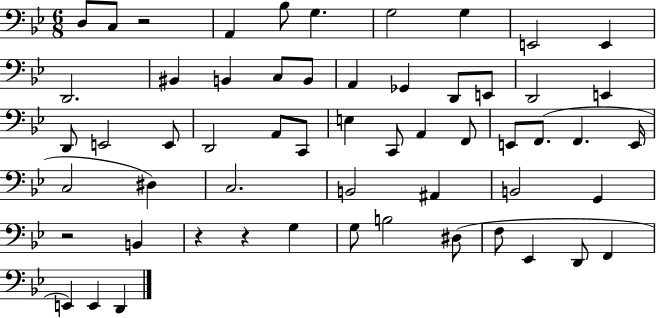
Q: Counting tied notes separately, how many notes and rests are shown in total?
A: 57